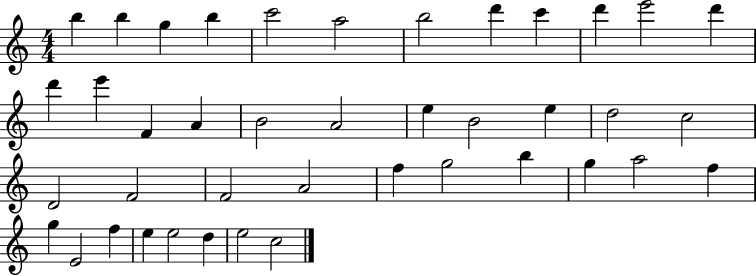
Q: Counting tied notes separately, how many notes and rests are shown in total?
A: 41